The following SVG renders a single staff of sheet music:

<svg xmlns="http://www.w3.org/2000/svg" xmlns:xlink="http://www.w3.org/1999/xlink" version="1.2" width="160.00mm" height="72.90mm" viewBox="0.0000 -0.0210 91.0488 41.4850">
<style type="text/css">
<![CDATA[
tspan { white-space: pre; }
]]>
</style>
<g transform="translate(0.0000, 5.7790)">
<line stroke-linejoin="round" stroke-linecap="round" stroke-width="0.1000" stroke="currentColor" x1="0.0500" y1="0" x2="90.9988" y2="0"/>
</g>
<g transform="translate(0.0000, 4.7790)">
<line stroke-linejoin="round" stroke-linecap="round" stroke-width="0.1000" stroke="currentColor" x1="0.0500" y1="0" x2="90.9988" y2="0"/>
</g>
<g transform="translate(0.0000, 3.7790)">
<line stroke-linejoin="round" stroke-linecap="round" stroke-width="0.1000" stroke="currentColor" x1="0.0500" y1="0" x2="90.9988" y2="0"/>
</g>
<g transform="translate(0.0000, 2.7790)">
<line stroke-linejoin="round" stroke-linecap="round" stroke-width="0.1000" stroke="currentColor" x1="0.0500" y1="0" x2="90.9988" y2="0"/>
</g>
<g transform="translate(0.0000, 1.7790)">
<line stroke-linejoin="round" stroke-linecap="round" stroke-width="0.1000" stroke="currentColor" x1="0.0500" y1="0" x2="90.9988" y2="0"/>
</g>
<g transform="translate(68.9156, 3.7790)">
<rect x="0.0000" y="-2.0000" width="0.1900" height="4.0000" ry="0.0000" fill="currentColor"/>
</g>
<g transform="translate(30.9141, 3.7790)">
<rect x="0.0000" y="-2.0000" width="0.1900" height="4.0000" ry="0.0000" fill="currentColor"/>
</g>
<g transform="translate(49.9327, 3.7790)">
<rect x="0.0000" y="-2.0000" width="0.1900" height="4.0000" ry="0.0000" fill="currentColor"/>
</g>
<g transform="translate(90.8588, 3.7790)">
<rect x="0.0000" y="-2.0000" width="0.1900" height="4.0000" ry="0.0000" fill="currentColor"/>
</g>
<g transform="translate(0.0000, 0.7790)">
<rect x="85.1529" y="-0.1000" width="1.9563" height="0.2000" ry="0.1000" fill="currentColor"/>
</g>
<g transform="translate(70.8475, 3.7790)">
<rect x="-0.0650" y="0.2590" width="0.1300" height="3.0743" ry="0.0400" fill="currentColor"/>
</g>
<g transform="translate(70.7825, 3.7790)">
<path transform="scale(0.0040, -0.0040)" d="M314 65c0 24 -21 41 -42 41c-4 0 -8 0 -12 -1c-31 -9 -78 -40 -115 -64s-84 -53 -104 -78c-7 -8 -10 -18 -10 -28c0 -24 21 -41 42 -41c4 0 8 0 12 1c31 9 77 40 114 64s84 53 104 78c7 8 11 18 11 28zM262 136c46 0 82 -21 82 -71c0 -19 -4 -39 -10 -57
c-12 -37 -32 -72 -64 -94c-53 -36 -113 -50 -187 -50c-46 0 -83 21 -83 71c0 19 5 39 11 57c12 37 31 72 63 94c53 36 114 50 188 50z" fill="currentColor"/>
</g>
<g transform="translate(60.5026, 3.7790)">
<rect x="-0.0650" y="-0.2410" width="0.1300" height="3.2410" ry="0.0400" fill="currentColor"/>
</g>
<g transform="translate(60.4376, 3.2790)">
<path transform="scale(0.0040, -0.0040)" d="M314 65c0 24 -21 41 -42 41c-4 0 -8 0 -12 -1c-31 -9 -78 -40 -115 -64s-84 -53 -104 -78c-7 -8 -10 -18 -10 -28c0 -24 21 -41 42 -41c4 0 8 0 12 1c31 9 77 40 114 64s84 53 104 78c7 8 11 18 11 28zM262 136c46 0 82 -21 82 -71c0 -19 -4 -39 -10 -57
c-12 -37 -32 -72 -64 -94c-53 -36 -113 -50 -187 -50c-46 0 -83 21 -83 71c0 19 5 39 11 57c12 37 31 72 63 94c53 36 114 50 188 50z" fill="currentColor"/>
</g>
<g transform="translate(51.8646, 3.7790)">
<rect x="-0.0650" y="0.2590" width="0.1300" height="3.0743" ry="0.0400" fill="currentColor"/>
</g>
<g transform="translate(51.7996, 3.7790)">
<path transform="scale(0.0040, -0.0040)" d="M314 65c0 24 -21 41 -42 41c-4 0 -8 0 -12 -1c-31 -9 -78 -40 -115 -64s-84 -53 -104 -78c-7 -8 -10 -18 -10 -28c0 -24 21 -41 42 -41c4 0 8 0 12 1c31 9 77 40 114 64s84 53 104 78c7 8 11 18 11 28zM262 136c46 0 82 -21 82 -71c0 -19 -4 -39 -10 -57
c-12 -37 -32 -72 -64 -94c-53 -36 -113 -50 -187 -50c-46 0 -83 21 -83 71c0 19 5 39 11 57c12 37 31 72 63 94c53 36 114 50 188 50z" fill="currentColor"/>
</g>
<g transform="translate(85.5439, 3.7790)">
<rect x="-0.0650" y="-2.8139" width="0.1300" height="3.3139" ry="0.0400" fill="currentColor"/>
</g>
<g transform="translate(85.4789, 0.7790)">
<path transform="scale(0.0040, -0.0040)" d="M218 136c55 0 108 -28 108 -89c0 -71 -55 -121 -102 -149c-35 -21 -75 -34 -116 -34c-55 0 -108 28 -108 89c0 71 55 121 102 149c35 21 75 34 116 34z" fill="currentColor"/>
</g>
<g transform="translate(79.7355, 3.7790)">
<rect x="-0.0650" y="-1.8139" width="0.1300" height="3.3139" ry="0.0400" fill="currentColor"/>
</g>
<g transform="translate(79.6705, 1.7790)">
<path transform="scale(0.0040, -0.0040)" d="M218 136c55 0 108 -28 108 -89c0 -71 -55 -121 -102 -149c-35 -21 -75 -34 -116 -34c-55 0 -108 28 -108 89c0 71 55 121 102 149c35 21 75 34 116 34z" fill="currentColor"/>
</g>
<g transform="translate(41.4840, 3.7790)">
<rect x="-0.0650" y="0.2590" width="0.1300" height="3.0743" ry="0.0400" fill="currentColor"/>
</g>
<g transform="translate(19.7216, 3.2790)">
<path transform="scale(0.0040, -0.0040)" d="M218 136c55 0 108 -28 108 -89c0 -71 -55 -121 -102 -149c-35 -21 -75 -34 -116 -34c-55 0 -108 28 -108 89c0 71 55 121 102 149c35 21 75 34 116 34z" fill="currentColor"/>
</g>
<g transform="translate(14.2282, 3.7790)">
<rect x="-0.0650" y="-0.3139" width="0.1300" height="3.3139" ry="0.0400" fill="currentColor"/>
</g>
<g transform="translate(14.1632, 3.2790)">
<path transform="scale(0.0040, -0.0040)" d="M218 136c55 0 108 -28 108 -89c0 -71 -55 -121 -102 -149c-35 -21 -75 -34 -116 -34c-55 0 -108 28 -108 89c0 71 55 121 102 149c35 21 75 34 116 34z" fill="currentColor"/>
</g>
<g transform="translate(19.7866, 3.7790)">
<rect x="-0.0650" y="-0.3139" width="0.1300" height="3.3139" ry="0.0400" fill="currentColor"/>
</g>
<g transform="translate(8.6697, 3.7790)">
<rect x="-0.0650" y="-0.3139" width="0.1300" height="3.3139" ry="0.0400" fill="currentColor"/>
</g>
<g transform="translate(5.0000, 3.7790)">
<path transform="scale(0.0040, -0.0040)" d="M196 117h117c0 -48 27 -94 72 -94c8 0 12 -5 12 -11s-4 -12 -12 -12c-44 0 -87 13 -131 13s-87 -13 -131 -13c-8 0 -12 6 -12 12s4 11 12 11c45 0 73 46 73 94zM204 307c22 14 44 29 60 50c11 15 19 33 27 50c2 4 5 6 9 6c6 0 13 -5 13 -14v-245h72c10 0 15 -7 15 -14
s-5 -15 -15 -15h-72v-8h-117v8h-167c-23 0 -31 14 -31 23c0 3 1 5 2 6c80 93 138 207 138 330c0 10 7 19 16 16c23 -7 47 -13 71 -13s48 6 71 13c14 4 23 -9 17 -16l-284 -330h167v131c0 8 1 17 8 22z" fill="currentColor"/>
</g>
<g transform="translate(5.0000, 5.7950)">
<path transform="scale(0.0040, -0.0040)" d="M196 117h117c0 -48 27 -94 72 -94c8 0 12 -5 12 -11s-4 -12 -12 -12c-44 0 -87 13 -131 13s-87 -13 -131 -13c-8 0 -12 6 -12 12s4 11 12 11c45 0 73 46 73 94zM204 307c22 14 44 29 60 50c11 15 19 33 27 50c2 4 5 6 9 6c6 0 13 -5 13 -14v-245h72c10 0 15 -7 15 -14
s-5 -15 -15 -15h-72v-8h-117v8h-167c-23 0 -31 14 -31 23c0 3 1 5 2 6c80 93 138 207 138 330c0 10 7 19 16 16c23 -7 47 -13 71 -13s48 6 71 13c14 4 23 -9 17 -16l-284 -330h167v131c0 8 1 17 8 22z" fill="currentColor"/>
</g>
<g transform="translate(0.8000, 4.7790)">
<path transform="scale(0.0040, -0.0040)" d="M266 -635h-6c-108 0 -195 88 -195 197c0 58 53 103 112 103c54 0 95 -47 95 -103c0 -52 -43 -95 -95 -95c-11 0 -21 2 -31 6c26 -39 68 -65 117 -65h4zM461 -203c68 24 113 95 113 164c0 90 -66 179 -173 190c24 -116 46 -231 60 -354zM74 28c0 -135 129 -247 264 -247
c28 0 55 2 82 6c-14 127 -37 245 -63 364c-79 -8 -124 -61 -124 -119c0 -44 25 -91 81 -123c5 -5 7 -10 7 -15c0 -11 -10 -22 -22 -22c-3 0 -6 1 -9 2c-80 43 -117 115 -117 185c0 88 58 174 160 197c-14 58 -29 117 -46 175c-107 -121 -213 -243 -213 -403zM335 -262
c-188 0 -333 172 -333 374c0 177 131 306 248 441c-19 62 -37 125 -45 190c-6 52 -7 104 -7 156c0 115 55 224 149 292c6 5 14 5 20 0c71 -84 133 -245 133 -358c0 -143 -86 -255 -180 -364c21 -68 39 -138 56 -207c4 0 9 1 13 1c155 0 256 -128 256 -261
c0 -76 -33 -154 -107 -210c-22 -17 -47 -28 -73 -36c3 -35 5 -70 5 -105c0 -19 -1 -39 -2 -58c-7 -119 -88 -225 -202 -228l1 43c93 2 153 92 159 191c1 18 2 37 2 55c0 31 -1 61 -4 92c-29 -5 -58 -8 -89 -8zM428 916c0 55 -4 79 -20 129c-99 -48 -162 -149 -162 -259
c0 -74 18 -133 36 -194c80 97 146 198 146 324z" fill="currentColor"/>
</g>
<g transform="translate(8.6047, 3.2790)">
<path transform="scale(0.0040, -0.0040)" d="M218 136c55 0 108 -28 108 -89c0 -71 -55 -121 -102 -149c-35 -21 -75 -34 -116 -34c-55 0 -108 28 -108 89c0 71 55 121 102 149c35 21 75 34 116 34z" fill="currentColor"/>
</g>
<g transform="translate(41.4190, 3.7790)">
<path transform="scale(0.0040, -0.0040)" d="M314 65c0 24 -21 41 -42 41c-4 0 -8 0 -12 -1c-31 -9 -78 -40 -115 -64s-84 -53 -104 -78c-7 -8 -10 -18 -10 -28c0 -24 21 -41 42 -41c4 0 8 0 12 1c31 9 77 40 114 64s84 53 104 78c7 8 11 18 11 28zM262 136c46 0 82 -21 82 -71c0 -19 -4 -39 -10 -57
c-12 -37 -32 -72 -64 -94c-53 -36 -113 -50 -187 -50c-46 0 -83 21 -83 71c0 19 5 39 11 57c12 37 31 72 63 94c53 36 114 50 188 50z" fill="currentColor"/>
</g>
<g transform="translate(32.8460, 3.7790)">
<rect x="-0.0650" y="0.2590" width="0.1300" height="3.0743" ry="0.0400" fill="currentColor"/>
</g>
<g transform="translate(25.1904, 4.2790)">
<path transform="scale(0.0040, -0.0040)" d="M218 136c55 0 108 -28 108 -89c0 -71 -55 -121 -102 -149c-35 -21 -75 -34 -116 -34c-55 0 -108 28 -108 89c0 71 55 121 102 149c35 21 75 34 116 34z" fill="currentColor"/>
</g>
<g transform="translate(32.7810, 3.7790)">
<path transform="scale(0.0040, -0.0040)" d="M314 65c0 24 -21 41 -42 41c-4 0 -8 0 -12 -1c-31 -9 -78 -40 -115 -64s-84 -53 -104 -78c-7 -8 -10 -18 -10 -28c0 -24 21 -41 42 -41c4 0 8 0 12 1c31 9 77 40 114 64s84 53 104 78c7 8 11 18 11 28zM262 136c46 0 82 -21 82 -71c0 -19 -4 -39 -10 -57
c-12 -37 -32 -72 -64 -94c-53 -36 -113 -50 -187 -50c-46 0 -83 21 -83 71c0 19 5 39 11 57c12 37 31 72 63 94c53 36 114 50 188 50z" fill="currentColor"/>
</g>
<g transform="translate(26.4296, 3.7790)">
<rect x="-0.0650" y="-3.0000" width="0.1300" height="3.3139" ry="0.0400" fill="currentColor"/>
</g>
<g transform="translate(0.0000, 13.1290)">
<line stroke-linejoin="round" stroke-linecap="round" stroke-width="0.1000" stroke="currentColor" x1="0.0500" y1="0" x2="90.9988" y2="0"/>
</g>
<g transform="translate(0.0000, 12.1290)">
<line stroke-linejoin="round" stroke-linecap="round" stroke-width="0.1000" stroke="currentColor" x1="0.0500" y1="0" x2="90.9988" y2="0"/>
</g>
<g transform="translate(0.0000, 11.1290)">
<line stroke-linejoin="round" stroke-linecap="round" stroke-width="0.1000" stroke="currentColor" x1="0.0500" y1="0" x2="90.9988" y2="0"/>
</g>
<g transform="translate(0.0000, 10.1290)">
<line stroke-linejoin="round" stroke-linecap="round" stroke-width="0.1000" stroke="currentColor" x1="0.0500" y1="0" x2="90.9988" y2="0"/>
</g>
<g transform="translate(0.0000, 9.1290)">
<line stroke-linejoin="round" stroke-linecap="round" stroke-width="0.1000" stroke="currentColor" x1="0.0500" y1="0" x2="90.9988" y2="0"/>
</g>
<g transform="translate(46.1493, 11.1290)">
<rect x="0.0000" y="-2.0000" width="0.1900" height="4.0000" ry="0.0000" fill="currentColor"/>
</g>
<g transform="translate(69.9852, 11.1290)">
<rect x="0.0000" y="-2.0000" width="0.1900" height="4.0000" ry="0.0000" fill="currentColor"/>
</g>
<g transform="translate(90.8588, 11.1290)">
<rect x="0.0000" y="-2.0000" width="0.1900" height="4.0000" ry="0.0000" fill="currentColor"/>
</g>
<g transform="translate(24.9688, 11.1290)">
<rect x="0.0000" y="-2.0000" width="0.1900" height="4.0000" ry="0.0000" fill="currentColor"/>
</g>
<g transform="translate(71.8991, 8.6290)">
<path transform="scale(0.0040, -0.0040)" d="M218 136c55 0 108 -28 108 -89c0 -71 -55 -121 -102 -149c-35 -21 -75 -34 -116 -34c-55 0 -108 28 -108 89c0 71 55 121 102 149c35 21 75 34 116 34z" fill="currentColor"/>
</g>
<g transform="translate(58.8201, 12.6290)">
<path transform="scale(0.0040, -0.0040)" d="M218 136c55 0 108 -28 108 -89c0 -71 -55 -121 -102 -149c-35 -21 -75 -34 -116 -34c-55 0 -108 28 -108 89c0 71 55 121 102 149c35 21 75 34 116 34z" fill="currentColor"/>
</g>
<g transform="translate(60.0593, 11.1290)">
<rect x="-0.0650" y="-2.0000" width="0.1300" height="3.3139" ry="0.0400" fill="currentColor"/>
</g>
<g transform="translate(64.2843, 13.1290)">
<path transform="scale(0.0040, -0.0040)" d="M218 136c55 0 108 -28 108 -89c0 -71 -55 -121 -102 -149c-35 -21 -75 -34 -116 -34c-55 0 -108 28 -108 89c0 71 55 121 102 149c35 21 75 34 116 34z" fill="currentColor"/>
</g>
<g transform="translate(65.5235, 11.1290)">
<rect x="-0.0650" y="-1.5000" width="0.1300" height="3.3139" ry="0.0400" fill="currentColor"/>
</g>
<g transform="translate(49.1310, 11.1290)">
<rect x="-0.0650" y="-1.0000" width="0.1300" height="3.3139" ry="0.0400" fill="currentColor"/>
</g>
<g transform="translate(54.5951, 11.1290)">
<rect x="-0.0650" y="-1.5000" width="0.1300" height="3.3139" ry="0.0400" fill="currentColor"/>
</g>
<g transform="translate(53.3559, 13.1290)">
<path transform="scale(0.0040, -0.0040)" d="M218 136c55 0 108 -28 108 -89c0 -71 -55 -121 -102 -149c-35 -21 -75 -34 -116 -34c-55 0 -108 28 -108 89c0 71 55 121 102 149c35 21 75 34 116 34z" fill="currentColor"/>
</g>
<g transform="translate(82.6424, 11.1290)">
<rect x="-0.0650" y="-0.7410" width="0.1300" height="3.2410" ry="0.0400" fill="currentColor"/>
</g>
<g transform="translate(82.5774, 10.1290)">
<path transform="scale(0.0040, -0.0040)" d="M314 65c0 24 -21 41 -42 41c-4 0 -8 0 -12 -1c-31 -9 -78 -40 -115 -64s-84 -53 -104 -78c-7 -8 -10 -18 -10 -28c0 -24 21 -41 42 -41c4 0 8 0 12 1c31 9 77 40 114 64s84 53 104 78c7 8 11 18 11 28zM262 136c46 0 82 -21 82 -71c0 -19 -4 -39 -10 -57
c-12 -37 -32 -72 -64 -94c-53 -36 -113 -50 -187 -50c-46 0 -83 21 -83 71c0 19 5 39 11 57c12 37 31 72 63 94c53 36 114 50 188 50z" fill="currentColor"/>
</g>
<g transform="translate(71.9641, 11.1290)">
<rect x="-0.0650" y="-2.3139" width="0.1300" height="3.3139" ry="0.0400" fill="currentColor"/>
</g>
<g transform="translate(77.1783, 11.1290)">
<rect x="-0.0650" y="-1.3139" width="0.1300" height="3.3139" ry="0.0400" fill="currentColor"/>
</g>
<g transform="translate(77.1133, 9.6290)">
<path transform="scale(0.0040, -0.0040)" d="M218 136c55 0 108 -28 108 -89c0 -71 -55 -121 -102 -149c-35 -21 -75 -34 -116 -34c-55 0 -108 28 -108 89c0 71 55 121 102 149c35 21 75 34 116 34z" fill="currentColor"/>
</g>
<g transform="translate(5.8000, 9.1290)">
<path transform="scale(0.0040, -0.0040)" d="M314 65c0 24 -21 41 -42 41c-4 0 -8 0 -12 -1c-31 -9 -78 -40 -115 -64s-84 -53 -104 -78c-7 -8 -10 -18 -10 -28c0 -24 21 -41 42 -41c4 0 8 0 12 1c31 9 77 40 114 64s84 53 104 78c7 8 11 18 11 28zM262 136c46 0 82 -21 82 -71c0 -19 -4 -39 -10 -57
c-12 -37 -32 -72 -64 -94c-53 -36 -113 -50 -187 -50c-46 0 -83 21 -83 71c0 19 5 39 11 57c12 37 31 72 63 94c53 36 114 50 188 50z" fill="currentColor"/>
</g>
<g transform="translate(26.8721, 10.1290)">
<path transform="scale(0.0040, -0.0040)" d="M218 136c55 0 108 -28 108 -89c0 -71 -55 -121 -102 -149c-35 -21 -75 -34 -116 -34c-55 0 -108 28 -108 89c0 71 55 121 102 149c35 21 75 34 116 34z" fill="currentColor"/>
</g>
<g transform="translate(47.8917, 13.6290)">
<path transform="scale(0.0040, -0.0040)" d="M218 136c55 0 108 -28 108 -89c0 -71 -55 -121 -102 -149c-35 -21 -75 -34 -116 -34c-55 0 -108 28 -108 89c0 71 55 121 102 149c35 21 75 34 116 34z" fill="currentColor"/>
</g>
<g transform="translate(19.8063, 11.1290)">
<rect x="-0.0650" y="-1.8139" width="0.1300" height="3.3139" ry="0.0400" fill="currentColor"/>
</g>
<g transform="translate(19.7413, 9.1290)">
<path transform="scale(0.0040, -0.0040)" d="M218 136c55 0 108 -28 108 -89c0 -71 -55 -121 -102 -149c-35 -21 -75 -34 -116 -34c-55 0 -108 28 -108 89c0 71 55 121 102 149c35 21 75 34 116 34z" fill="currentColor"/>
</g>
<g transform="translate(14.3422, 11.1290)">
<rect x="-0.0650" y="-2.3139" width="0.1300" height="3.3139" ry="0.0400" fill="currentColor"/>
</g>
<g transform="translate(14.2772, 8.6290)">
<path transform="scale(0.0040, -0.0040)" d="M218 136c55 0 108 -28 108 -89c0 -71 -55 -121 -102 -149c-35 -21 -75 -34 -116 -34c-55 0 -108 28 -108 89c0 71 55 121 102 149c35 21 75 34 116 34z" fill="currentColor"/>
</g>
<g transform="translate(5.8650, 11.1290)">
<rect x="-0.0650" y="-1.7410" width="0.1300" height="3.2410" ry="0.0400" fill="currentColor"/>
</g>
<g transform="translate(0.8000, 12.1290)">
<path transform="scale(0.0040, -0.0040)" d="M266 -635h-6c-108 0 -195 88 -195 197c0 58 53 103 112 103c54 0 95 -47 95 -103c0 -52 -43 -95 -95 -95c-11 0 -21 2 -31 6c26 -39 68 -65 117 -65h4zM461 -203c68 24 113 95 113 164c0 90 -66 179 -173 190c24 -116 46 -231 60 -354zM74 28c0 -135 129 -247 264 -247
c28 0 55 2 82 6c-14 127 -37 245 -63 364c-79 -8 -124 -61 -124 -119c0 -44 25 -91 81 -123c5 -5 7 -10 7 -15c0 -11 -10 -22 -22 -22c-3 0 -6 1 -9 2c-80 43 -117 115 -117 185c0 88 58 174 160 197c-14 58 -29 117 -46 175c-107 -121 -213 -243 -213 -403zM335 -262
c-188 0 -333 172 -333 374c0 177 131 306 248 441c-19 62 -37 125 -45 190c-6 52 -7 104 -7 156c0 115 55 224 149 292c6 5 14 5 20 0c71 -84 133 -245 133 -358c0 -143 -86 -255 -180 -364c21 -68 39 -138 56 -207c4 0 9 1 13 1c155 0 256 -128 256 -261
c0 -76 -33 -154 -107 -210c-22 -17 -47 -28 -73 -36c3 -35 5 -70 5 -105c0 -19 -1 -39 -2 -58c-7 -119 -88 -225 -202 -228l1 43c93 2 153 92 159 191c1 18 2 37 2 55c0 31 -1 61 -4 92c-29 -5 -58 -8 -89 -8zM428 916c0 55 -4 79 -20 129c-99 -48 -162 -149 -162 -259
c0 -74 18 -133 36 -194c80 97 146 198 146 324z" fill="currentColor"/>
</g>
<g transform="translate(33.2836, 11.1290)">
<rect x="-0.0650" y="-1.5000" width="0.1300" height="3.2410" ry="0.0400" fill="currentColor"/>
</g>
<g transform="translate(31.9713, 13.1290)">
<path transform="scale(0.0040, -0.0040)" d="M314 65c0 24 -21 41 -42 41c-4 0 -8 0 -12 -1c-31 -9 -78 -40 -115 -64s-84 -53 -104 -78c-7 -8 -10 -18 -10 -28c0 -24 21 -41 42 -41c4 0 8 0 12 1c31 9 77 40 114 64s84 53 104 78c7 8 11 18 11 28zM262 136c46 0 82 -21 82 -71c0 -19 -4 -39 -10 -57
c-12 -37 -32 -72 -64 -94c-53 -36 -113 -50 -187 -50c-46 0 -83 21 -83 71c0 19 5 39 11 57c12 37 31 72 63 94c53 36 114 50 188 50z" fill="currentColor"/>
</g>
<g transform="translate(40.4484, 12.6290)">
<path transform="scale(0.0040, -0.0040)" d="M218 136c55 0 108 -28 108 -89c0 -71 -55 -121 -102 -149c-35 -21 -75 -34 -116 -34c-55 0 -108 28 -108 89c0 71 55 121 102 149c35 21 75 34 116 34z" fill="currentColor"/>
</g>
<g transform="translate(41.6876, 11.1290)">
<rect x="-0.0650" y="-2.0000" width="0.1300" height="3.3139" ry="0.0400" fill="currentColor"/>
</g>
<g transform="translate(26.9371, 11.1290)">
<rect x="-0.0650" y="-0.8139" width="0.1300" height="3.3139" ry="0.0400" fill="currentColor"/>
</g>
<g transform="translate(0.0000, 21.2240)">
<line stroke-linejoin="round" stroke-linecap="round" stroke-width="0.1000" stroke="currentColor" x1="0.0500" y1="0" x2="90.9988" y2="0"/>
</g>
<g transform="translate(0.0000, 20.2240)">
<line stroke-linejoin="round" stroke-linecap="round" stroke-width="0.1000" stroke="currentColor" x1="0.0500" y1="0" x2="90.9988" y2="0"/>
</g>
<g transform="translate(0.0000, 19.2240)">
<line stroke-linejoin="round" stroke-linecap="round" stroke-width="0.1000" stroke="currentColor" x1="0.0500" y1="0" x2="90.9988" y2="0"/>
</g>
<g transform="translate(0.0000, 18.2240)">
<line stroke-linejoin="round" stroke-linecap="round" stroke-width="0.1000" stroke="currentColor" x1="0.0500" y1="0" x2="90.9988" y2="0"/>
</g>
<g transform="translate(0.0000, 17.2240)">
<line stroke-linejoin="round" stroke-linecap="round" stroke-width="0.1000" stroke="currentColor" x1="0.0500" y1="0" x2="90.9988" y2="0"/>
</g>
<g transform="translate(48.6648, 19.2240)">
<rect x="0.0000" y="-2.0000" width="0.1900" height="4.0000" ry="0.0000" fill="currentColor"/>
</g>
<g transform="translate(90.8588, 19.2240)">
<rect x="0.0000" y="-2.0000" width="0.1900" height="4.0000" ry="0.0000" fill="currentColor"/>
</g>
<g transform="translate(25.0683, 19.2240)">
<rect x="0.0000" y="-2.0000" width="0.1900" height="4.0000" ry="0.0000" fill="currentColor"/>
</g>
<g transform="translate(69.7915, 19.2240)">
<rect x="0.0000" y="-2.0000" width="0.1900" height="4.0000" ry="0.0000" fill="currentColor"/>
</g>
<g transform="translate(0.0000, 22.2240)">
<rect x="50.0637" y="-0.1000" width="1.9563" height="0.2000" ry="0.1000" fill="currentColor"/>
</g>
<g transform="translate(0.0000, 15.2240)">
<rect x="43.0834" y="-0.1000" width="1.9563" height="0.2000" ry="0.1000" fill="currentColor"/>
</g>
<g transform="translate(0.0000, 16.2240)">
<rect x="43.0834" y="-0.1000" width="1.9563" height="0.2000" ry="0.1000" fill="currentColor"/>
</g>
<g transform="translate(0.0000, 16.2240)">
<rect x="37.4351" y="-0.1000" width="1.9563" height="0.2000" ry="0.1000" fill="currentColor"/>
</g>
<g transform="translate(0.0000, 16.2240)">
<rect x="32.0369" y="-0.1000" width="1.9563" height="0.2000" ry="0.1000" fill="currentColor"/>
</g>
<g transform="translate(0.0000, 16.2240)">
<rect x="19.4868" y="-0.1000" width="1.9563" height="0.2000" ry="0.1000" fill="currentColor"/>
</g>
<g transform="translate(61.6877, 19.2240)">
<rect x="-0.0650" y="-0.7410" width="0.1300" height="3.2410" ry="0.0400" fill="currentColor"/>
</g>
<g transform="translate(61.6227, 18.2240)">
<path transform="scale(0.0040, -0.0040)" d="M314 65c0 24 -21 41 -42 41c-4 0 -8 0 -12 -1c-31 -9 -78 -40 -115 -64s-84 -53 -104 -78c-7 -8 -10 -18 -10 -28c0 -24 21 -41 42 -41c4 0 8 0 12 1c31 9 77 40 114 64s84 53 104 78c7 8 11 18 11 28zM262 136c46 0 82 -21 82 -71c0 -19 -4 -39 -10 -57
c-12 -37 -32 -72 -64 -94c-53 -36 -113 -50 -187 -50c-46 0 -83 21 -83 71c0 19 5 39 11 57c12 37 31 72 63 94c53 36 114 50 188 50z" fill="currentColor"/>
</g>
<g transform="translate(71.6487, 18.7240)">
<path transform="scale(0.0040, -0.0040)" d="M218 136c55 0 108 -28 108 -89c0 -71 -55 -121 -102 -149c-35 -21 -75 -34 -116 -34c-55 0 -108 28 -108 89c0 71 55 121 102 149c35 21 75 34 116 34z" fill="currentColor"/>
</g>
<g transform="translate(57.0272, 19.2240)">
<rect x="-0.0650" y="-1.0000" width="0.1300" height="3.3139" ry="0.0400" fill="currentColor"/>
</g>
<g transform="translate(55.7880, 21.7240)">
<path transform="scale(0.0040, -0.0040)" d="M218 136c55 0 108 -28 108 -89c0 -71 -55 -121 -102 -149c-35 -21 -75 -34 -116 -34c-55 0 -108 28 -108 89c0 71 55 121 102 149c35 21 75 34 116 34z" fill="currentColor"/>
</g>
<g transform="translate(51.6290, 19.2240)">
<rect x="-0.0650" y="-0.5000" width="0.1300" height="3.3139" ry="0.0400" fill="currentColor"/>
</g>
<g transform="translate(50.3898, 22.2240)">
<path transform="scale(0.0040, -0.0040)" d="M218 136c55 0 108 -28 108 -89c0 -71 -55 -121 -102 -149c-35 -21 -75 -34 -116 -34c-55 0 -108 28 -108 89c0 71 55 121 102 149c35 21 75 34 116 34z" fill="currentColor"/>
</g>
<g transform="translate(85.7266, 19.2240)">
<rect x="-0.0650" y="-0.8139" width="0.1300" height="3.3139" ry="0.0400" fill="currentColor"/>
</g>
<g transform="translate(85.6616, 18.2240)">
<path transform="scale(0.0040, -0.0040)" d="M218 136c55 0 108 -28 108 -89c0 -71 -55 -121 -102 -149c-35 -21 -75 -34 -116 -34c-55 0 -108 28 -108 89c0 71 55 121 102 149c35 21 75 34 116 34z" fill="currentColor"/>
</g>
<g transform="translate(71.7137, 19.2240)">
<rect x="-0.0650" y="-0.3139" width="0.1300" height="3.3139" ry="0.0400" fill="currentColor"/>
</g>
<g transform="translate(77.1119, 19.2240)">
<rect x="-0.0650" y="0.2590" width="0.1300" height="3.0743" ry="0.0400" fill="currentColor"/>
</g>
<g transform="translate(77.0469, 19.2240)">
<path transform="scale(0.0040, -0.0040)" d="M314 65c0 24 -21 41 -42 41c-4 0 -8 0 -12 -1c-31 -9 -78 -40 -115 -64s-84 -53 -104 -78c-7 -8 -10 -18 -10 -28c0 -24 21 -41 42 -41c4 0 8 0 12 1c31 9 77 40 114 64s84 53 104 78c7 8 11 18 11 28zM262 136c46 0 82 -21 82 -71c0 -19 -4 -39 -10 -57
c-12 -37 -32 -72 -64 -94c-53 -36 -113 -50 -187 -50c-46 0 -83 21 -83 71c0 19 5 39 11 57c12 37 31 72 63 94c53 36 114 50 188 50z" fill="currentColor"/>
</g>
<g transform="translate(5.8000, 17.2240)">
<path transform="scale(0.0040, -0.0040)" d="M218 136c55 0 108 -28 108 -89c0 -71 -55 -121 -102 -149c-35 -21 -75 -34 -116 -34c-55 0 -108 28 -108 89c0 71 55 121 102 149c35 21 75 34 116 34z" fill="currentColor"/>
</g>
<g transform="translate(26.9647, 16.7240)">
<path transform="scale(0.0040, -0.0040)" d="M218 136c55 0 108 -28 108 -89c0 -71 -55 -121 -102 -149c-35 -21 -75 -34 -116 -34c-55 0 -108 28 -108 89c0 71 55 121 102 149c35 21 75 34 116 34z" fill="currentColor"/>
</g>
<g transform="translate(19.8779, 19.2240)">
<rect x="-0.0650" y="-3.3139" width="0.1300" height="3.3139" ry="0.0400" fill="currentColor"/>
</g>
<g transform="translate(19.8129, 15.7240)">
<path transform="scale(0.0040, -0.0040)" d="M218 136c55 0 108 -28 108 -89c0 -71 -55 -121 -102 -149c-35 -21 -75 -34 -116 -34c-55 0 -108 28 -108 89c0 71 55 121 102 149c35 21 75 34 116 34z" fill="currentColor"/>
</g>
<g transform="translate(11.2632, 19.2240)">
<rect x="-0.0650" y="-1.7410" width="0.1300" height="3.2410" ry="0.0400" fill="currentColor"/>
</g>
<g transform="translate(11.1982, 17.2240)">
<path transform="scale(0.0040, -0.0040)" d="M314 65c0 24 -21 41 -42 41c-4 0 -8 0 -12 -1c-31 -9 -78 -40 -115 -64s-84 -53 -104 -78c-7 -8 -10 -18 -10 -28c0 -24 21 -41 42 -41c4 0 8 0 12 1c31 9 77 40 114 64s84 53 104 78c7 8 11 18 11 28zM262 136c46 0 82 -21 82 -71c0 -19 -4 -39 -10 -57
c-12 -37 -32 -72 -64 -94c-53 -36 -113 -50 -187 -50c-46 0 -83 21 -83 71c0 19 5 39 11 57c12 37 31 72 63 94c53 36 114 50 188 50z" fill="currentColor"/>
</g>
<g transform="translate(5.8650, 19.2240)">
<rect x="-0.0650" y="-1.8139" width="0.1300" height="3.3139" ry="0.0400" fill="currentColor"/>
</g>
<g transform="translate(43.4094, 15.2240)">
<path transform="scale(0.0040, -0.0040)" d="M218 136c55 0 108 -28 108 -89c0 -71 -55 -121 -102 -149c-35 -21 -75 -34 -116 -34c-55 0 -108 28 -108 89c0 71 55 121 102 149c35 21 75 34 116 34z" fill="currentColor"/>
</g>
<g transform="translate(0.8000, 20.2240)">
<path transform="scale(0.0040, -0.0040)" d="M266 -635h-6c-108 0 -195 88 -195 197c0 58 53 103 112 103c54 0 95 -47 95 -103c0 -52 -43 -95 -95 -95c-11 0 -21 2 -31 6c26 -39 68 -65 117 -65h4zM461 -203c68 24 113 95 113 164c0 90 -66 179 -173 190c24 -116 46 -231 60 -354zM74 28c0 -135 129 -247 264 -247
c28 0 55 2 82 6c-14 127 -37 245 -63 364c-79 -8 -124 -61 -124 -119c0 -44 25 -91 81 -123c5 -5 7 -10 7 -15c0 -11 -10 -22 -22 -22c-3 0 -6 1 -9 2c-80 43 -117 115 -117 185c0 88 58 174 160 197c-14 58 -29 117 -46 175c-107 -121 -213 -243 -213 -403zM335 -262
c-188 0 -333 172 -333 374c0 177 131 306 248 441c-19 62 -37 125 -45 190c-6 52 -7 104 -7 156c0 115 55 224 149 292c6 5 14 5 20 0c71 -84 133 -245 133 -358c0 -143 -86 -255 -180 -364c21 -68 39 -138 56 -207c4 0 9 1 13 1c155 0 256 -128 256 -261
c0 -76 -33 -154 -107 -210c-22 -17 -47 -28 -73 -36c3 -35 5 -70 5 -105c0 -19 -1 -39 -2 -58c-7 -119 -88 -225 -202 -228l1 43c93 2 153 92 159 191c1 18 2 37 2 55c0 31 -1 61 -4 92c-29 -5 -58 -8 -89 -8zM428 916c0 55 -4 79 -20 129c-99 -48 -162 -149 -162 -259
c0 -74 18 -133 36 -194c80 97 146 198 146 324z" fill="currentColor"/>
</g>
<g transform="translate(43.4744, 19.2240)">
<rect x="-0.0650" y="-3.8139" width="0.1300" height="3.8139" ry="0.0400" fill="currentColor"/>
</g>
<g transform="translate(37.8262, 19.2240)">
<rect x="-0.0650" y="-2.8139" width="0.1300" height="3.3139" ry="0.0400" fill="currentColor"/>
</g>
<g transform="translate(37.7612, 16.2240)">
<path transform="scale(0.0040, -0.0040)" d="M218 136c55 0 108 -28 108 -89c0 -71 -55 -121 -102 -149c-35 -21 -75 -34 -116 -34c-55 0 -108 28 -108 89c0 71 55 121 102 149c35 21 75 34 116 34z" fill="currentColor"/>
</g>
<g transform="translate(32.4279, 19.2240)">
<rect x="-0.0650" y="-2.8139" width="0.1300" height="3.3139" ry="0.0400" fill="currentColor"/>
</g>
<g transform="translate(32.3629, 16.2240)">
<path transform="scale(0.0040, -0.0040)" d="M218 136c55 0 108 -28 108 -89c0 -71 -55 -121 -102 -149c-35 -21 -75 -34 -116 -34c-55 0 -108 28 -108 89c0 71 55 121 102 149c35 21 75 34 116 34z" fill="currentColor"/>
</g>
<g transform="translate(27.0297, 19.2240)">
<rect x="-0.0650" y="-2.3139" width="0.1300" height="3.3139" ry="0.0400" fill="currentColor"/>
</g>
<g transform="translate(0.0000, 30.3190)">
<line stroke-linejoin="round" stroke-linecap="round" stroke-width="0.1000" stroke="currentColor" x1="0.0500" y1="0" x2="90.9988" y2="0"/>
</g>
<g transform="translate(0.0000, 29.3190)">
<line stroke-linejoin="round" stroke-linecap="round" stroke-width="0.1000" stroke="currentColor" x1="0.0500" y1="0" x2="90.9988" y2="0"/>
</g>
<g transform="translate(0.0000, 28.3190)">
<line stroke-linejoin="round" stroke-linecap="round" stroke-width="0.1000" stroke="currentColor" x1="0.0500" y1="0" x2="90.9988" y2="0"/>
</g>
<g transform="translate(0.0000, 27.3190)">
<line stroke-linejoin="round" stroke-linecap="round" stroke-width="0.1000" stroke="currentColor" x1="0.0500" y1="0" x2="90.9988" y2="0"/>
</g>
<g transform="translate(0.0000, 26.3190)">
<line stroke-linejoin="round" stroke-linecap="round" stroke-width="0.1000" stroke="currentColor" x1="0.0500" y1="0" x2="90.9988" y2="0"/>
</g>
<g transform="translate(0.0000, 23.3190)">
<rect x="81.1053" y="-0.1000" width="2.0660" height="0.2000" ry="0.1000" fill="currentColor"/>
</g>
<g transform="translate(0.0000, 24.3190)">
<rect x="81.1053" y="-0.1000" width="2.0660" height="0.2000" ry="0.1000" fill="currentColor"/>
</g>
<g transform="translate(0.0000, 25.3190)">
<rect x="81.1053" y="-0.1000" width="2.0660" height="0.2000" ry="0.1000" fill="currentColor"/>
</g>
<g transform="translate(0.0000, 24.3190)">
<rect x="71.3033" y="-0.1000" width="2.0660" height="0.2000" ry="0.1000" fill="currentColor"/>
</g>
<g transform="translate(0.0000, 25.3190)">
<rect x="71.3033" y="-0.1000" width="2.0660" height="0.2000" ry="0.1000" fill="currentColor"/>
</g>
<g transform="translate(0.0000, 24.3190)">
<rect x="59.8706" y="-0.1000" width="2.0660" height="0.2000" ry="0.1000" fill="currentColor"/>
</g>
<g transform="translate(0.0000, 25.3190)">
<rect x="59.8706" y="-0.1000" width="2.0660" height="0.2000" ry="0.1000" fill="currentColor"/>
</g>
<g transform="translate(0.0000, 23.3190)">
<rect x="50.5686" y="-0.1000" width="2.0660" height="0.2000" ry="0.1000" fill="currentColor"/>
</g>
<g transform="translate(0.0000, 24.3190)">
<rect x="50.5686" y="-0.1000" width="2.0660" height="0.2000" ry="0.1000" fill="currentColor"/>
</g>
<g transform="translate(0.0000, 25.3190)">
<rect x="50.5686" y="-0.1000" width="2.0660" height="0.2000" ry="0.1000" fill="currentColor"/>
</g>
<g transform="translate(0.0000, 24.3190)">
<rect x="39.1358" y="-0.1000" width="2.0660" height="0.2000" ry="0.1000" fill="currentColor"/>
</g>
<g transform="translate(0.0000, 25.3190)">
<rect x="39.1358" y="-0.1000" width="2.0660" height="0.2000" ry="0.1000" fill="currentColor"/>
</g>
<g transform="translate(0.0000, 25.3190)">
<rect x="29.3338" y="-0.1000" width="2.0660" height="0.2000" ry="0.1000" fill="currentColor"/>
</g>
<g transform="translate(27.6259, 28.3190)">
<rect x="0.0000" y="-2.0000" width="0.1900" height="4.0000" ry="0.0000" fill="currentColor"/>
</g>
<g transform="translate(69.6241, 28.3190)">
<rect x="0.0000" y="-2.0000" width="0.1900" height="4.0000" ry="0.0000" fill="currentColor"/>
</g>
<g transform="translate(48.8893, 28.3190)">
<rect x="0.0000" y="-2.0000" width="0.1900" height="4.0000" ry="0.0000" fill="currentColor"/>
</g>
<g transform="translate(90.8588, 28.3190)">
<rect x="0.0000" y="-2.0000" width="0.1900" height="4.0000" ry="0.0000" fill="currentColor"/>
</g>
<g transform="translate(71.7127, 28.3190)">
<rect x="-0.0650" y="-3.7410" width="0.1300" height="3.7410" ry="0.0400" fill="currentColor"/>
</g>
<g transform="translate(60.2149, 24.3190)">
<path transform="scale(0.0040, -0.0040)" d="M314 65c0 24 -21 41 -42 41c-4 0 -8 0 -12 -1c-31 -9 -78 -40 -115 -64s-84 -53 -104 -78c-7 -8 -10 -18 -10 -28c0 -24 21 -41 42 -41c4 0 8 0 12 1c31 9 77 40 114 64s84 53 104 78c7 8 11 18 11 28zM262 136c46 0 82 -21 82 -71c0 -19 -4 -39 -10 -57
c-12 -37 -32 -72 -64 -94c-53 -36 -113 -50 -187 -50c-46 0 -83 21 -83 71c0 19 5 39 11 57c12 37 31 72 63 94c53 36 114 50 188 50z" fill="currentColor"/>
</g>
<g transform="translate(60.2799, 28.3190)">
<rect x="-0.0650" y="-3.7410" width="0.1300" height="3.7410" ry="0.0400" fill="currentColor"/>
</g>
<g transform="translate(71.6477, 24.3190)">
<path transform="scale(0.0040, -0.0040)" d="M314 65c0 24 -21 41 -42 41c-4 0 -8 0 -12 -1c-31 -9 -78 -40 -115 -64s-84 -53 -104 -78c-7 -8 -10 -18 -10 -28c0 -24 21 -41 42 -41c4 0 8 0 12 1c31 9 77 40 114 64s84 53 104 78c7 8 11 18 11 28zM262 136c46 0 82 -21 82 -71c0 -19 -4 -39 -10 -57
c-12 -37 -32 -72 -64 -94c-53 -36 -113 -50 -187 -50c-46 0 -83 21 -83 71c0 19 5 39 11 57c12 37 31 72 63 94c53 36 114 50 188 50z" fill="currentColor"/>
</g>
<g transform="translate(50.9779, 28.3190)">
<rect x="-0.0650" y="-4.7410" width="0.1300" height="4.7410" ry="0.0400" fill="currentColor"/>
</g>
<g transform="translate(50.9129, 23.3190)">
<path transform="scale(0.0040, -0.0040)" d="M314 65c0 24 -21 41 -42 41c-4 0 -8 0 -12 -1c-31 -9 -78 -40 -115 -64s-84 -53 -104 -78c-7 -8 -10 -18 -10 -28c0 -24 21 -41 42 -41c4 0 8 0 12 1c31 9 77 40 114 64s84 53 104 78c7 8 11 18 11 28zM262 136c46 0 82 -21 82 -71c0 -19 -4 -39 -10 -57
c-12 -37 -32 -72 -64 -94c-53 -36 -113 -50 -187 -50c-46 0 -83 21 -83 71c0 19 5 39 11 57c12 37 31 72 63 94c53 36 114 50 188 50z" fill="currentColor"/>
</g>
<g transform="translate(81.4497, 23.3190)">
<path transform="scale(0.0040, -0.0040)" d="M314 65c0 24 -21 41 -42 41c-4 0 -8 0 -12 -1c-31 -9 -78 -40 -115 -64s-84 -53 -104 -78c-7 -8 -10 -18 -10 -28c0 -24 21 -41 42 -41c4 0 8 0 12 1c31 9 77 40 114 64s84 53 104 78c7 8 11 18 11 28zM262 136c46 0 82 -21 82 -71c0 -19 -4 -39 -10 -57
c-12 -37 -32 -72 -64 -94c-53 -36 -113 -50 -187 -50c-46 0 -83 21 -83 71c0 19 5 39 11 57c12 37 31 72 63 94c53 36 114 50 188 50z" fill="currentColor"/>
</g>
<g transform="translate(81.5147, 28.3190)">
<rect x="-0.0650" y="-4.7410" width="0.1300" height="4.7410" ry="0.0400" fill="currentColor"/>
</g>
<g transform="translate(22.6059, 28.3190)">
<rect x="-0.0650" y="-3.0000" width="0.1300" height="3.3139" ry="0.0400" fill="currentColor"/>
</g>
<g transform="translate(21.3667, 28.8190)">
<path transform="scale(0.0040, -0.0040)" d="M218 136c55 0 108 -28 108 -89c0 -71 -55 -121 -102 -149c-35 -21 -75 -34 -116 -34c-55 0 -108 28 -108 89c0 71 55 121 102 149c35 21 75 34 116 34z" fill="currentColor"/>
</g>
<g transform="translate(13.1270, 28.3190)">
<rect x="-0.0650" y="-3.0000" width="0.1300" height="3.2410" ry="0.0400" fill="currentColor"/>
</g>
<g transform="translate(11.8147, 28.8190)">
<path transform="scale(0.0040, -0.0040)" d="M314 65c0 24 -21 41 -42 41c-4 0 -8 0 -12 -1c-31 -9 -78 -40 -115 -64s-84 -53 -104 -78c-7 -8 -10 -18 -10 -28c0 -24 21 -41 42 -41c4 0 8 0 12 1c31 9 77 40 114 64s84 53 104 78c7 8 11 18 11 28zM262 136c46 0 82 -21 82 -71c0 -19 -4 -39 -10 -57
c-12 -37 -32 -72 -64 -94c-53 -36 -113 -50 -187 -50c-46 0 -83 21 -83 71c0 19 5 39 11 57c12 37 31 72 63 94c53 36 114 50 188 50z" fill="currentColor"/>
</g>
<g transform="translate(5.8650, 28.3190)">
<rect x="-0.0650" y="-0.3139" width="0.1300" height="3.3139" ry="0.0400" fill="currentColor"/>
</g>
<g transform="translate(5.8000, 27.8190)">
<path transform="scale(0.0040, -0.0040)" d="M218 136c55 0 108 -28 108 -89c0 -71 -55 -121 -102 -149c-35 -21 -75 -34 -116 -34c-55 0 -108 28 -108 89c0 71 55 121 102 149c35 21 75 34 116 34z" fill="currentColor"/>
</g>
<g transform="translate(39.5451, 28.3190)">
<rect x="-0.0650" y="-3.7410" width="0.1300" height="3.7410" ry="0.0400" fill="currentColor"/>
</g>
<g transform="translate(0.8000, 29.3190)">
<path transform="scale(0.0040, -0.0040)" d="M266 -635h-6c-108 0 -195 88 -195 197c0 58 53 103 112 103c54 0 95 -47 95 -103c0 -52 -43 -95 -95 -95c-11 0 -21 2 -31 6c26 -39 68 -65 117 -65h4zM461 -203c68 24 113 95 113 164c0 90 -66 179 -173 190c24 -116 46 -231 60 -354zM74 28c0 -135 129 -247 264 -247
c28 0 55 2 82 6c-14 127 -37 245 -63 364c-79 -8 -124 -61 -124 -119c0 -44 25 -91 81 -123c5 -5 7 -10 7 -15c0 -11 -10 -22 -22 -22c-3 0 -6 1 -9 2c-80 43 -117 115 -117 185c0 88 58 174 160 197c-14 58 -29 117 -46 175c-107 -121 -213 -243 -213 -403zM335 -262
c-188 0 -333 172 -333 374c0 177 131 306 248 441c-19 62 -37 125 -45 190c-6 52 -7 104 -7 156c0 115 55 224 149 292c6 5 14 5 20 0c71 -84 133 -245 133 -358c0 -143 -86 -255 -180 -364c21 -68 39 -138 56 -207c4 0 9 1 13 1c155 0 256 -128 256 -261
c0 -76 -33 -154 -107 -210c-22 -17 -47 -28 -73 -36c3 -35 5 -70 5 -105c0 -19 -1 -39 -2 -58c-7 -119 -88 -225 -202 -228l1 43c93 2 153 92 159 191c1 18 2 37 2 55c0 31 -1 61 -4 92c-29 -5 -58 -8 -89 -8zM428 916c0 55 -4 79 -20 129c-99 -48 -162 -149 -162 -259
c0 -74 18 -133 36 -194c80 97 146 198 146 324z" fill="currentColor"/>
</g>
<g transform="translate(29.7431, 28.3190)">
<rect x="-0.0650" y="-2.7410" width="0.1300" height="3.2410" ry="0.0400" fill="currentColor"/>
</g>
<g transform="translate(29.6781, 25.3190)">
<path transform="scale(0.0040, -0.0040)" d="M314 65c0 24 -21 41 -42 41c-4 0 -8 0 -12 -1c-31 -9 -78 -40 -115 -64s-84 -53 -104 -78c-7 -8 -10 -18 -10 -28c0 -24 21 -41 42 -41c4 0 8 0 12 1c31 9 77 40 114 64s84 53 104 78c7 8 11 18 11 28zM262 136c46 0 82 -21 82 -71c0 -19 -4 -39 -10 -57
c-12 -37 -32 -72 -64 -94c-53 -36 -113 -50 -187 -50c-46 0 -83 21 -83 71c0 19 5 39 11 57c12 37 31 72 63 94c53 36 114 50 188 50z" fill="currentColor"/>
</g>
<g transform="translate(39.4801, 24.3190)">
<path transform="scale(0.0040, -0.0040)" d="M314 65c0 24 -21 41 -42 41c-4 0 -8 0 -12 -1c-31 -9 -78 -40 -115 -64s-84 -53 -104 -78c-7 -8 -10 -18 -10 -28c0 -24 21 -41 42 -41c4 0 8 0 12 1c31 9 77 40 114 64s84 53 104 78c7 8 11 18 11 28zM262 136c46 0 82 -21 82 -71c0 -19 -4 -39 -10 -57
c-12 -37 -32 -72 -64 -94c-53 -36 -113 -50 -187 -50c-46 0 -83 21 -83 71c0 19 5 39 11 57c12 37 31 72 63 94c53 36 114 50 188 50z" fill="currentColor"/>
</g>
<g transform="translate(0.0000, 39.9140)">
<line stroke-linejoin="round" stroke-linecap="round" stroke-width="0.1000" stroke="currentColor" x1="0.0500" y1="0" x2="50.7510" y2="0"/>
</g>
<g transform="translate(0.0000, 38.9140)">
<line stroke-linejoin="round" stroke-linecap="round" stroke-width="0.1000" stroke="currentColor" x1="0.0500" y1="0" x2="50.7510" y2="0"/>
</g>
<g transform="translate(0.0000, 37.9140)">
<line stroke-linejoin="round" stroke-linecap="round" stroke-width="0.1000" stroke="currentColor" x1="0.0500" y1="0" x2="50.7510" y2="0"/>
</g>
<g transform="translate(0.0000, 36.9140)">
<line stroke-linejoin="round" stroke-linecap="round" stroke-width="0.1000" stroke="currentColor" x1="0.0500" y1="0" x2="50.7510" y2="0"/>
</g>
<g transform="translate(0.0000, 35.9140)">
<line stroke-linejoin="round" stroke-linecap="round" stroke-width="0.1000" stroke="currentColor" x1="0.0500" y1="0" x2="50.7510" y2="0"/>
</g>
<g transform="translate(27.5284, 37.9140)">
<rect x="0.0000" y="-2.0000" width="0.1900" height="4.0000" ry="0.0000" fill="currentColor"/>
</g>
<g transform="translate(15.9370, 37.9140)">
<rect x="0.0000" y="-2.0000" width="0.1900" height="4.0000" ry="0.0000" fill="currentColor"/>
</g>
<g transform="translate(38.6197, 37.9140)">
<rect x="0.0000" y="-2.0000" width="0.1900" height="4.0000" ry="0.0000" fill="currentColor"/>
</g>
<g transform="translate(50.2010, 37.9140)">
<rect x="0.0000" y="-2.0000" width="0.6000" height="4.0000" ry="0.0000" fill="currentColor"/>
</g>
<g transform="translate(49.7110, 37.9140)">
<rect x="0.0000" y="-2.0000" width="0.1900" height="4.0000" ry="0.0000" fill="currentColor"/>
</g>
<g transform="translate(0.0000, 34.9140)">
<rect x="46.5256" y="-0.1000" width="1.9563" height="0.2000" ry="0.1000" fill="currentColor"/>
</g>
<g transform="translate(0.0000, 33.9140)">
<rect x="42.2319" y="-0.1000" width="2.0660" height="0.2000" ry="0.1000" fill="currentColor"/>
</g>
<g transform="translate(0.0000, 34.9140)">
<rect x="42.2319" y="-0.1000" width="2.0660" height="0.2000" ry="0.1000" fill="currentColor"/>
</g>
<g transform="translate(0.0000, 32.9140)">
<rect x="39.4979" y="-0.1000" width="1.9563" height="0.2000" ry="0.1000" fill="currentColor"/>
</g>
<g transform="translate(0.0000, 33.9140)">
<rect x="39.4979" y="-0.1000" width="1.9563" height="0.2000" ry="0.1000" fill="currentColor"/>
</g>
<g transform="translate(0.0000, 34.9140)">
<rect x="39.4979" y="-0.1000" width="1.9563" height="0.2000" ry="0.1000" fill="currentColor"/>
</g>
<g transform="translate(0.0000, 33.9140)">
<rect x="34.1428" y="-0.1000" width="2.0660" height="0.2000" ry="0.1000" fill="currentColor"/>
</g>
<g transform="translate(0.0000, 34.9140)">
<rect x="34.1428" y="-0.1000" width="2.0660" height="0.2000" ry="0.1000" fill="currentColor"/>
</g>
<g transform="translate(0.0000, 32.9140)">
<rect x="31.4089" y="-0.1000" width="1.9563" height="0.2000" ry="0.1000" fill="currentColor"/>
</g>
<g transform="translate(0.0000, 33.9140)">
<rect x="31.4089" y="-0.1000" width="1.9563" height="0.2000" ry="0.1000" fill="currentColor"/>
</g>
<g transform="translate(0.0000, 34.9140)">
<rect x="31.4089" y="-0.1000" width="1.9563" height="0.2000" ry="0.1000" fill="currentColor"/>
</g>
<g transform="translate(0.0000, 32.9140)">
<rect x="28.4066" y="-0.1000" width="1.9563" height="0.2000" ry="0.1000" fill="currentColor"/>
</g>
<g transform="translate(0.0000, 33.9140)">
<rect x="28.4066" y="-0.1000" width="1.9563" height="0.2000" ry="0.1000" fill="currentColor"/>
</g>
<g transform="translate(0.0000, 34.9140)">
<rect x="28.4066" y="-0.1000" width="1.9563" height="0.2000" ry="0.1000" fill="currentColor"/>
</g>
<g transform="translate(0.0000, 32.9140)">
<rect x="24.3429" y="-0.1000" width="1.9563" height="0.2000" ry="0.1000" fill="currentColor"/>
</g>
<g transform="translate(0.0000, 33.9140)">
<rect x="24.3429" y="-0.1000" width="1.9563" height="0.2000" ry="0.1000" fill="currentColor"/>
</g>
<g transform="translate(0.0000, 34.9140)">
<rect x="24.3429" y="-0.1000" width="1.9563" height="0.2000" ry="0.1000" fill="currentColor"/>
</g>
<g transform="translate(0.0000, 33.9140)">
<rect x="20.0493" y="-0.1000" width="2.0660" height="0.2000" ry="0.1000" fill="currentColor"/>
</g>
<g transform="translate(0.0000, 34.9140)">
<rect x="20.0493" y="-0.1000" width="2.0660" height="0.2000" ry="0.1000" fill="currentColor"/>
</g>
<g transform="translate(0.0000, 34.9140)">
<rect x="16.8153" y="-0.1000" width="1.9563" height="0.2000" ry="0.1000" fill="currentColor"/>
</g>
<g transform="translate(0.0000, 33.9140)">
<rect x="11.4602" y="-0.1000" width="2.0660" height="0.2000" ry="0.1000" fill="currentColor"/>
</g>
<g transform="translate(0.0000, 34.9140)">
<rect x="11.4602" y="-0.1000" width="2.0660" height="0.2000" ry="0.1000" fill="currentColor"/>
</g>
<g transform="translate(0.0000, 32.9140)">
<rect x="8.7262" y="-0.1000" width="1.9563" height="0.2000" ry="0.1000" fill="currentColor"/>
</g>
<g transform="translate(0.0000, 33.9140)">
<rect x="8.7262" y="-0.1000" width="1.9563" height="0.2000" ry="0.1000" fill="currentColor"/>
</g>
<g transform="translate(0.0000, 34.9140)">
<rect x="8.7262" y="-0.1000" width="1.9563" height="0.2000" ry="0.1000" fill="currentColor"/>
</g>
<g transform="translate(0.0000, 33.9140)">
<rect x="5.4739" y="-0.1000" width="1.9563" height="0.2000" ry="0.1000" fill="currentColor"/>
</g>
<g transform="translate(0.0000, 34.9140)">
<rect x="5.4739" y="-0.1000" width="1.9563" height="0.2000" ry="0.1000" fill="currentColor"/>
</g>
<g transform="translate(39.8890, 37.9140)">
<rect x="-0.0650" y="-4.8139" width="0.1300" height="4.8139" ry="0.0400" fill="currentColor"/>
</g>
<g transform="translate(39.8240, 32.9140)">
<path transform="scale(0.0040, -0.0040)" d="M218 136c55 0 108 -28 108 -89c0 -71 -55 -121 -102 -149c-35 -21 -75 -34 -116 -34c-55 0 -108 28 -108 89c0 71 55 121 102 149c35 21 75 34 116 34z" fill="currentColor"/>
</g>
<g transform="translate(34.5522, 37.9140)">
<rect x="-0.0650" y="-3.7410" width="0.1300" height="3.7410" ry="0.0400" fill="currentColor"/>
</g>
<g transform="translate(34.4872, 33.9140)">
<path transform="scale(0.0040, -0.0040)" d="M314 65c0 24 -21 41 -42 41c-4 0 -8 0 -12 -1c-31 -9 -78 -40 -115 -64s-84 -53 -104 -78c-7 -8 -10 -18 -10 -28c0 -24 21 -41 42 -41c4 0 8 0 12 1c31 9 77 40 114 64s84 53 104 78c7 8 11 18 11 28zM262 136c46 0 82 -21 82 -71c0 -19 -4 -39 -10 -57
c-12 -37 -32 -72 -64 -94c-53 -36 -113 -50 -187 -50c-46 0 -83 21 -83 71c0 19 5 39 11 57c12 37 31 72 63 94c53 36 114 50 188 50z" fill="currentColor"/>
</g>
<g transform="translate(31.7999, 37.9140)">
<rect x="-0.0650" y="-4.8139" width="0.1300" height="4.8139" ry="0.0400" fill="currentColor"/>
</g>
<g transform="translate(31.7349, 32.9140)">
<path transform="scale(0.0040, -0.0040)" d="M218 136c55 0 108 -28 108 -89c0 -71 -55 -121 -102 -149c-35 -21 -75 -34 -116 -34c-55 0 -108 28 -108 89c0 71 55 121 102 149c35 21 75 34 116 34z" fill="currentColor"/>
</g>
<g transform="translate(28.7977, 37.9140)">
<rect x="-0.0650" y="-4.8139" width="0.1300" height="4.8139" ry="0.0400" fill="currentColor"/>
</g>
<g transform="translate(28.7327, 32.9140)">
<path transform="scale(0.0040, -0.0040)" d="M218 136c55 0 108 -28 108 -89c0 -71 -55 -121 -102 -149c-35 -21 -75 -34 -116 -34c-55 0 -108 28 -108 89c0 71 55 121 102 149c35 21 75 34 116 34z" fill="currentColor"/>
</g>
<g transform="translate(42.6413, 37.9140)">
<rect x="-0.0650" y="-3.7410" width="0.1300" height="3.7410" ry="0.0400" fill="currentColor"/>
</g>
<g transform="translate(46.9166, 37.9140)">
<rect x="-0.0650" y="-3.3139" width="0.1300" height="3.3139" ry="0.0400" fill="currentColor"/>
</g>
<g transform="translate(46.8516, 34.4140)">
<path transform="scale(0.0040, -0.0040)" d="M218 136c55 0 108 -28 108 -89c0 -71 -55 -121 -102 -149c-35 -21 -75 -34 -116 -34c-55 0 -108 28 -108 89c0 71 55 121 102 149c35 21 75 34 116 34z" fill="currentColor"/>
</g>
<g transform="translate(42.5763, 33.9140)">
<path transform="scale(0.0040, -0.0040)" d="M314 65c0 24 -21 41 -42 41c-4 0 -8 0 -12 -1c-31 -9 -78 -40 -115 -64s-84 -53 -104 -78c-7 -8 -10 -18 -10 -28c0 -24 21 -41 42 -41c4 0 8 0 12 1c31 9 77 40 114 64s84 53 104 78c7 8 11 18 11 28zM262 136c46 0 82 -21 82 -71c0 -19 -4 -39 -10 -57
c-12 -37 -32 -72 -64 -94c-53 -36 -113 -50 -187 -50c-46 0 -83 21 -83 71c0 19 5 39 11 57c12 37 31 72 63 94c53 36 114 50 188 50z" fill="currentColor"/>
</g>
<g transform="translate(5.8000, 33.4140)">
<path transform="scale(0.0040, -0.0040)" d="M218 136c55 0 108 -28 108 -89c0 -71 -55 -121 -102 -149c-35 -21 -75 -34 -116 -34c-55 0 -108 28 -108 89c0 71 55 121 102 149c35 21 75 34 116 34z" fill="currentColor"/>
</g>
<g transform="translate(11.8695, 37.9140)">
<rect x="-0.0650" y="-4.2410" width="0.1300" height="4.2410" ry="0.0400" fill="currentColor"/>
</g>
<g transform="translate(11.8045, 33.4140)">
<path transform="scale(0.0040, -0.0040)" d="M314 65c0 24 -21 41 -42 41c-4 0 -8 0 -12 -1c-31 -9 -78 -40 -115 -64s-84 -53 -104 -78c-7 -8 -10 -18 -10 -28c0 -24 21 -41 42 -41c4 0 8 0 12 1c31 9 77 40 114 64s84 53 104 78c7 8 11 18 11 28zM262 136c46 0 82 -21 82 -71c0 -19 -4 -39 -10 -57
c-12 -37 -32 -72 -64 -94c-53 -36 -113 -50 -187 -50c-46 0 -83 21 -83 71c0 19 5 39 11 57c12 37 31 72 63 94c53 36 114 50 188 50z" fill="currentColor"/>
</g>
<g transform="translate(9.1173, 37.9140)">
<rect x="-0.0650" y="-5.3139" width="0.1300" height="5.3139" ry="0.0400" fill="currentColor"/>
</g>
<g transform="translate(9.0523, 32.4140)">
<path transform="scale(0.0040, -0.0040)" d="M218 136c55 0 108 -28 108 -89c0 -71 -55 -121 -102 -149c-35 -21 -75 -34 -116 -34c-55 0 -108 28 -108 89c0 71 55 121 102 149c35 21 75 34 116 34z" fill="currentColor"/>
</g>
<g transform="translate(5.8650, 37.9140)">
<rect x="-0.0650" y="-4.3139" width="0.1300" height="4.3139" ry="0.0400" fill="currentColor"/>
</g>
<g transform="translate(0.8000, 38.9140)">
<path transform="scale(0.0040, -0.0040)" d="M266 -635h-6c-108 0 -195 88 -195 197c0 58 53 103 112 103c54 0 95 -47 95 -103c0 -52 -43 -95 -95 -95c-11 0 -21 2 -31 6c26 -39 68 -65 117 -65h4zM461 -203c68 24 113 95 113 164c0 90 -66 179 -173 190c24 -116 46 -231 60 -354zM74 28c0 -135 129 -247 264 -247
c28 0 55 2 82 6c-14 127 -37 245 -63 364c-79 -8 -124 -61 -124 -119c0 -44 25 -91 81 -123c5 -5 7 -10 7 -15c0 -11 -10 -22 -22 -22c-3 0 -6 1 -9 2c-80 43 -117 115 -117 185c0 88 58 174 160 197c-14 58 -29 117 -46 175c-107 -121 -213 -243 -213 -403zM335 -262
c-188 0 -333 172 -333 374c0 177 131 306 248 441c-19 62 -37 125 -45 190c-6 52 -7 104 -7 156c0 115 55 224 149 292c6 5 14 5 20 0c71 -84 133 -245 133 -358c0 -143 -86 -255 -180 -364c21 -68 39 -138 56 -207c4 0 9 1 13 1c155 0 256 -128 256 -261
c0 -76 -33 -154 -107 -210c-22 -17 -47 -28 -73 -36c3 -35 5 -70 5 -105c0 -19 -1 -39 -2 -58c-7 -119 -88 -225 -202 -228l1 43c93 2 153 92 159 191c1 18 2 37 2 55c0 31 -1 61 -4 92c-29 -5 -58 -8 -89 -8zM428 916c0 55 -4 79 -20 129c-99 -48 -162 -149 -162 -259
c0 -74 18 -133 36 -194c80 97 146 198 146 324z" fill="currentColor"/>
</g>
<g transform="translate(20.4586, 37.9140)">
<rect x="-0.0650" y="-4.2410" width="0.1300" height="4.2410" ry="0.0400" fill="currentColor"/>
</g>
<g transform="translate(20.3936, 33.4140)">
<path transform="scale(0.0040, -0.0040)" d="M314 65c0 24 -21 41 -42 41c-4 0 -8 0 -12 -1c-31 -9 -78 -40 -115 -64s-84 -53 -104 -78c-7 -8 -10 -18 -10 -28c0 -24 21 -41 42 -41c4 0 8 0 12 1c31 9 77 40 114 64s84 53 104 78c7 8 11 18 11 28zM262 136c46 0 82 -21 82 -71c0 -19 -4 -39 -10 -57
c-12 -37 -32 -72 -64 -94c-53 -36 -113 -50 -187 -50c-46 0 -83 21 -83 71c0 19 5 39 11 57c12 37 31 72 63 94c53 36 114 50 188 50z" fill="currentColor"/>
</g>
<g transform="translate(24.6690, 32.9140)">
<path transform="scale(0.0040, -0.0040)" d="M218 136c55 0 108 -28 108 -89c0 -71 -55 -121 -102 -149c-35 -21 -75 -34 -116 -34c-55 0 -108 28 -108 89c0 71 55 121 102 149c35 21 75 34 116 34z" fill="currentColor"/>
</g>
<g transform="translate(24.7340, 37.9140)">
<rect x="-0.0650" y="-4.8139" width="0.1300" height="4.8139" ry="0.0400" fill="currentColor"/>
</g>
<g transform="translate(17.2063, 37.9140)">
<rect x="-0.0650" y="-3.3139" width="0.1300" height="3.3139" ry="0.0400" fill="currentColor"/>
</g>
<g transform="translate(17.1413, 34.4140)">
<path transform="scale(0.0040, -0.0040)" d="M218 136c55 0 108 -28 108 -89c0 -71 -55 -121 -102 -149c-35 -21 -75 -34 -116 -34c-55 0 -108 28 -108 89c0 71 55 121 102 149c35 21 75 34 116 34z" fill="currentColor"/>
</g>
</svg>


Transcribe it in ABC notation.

X:1
T:
M:4/4
L:1/8
K:C
c2 c2 c2 A2 | B4 B4 | B4 c4 | B4 f2 a2 |
f4 g2 f2 | d2 E4 F2 | D2 E2 F2 E2 | g2 e2 d4 |
f2 f4 b2 | g2 a2 a2 c'2 | C2 D2 d4 | c2 B4 d2 |
c2 A4 A2 | a4 c'4 | e'4 c'4 | c'4 e'4 |
d'2 f'2 d'4 | b2 d'4 e'2 | e'2 e'2 c'4 | e'2 c'4 b2 |]